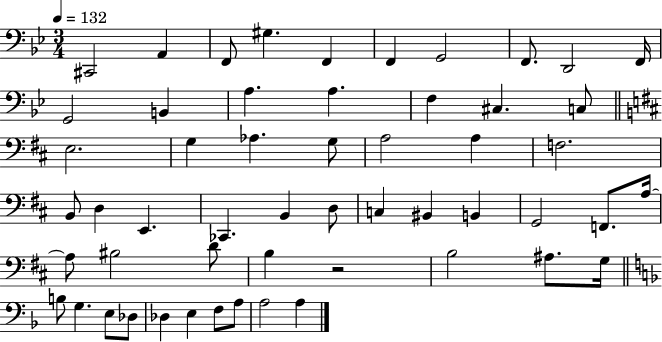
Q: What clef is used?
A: bass